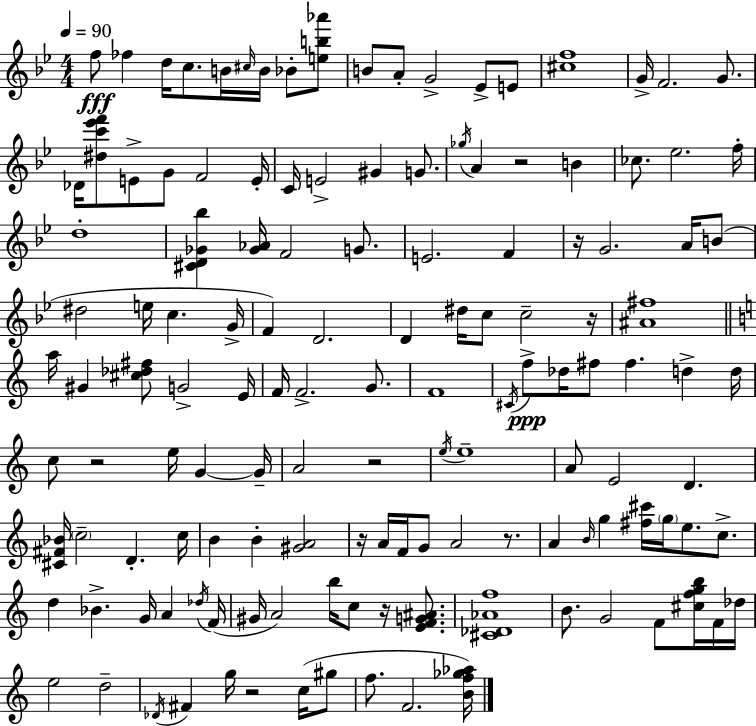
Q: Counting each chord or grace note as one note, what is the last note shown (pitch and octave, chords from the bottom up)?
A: [B4,F5,Gb5,Ab5]